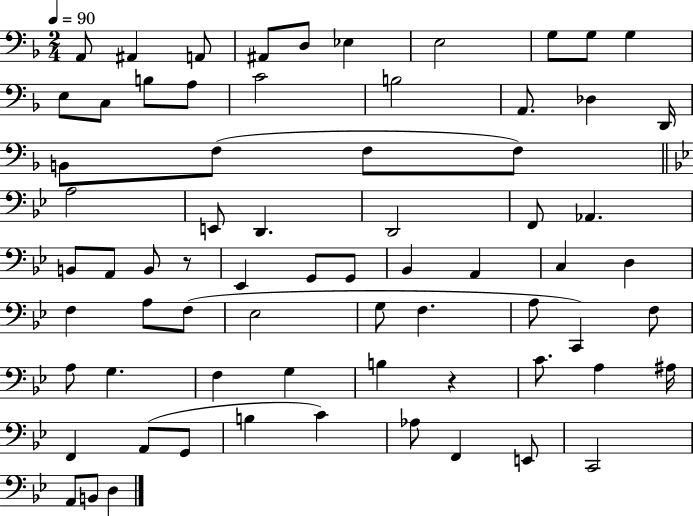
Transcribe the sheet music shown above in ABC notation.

X:1
T:
M:2/4
L:1/8
Q:1/4=90
K:F clef=bass
A,, ^A,,2 =A,, | ^A,, D, _E,2 | E,4 | G, G, G,2 |
E, C, =B, A, | C4 | =B,4 | A,,3/2 _D,2 =D,,/2 |
=B,, (F, F, F,) ||
K:Bb clef=bass
A,4 | =E,, D,,3 | D,,4 | F,, _A,,3 |
=B,, A,, =B,, z | E,,2 G,, G,, | B,,2 A,,2 | C,2 D,2 |
F,2 A, (F, | E,4 | G, F,3 | A, C,,2) F, |
A, G,3 | F,2 G,2 | =B,2 z2 | C3/2 A,2 ^A,/2 |
F,,2 (A,, G,, | =B,2 C2) | _A, F,,2 =E,, | C,,4 |
A,, =B,, D,2 |]